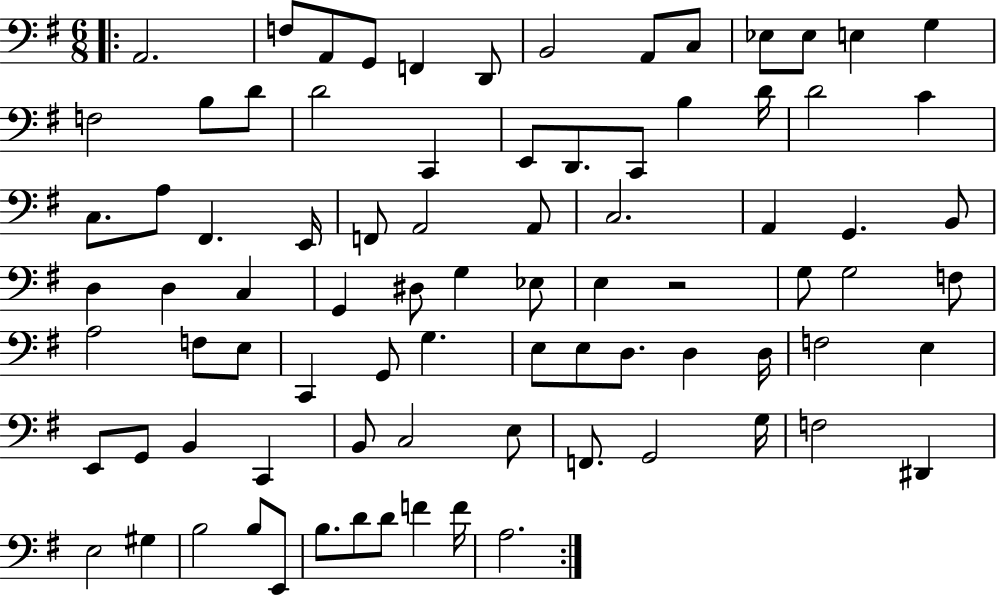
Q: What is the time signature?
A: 6/8